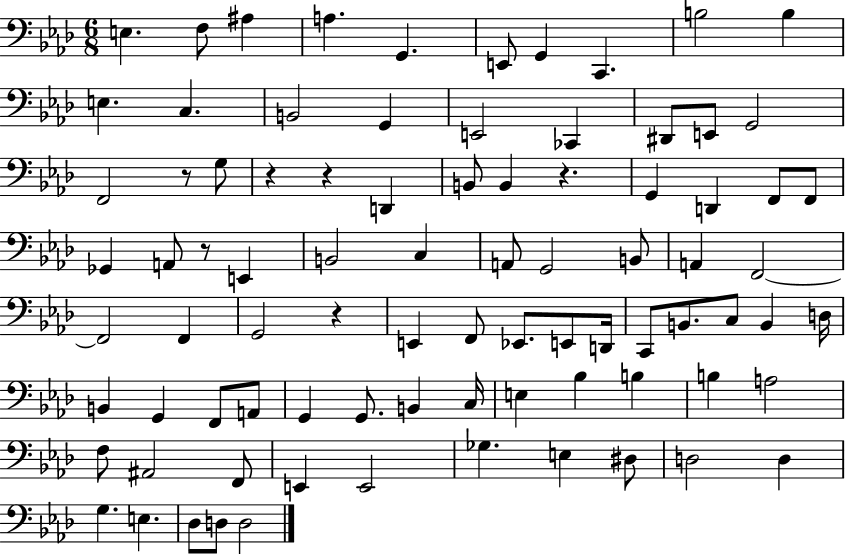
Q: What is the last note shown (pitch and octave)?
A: D3